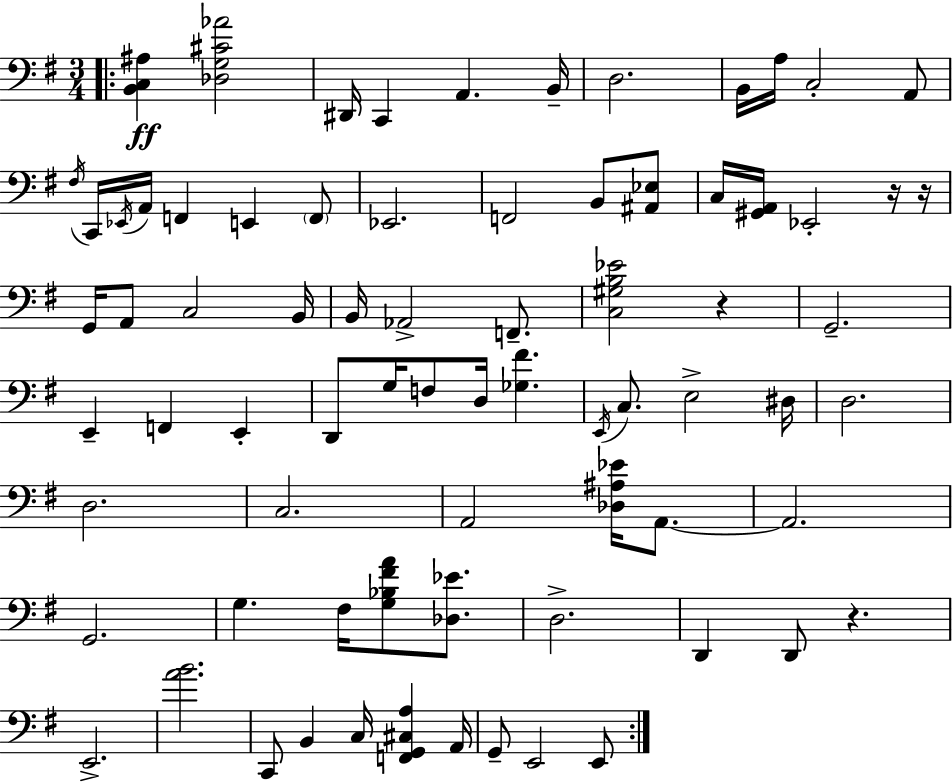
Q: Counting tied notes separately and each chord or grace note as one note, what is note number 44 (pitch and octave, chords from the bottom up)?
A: C3